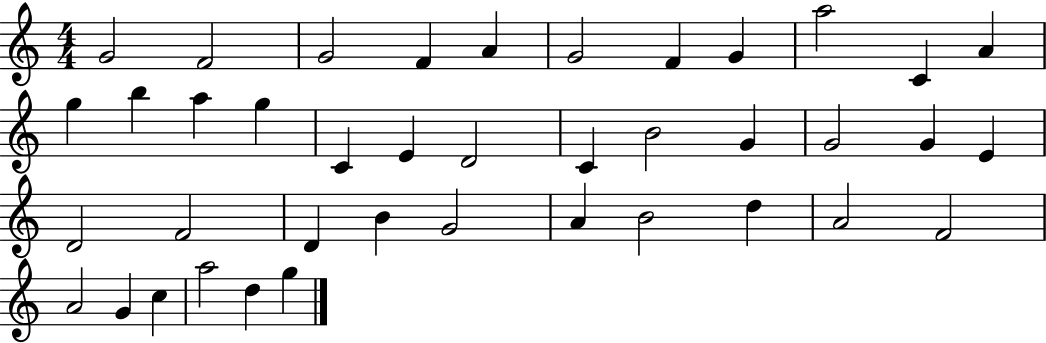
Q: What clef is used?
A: treble